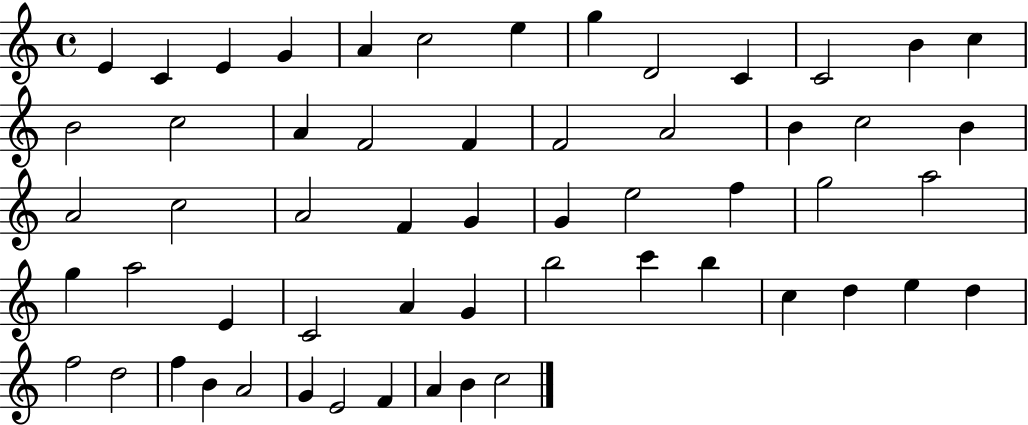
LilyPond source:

{
  \clef treble
  \time 4/4
  \defaultTimeSignature
  \key c \major
  e'4 c'4 e'4 g'4 | a'4 c''2 e''4 | g''4 d'2 c'4 | c'2 b'4 c''4 | \break b'2 c''2 | a'4 f'2 f'4 | f'2 a'2 | b'4 c''2 b'4 | \break a'2 c''2 | a'2 f'4 g'4 | g'4 e''2 f''4 | g''2 a''2 | \break g''4 a''2 e'4 | c'2 a'4 g'4 | b''2 c'''4 b''4 | c''4 d''4 e''4 d''4 | \break f''2 d''2 | f''4 b'4 a'2 | g'4 e'2 f'4 | a'4 b'4 c''2 | \break \bar "|."
}